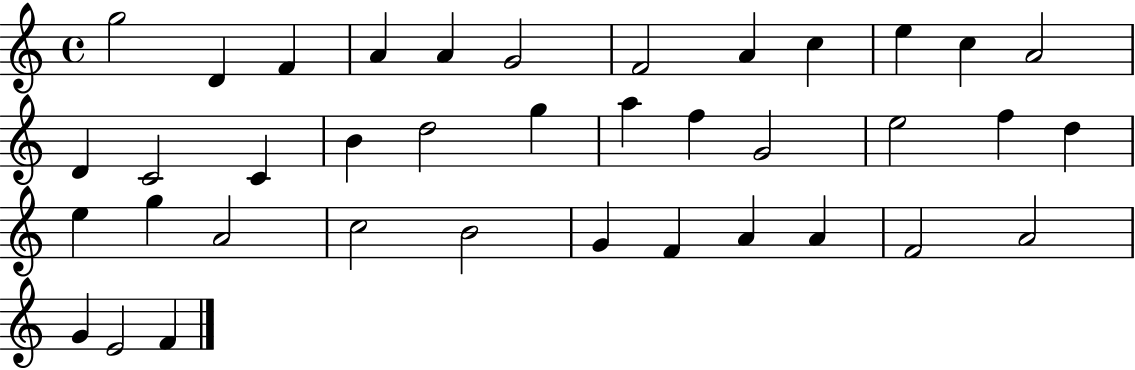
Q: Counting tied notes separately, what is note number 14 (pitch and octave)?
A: C4